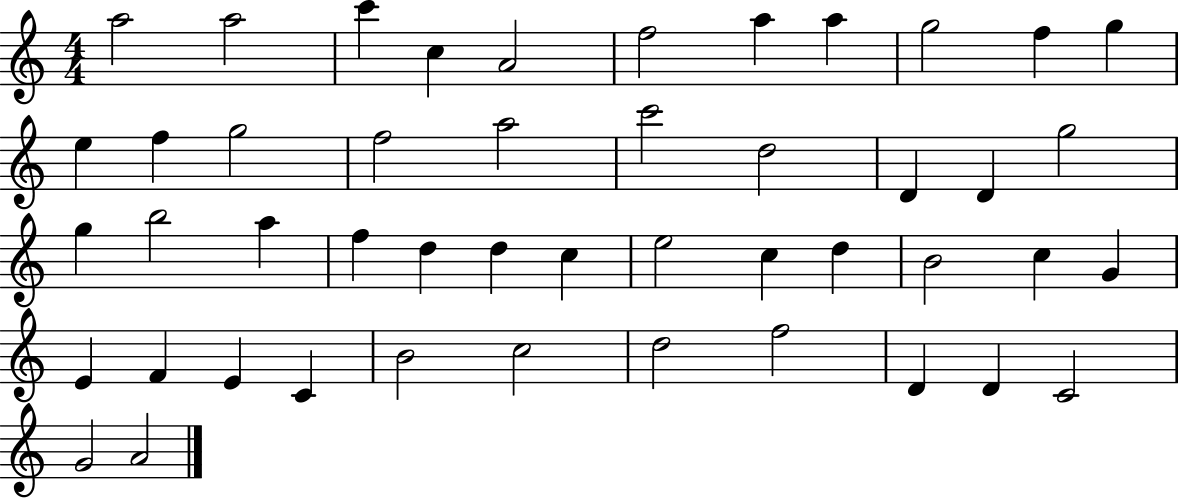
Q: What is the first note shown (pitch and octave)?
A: A5